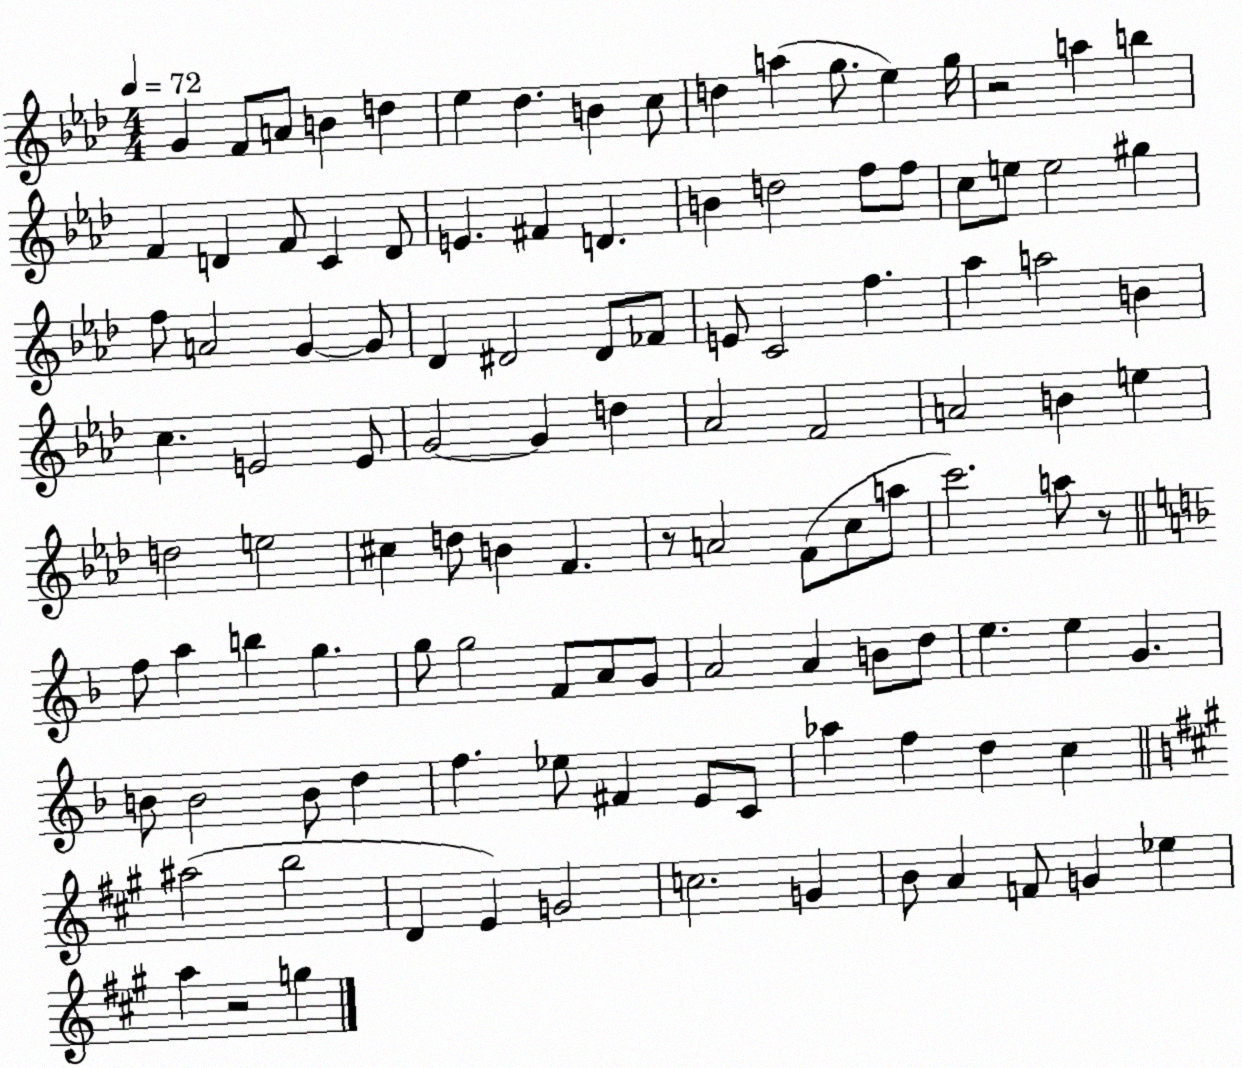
X:1
T:
M:4/4
L:1/8
Q:1/4=72
K:Ab
G2 F =A =B2 =d2 | e2 d3 =B2 c | =d2 (=a2 g3/2 e2) g/2 | z4 =a2 =b2 |
F2 =D2 F C2 =D | =E3 ^F2 =D3 | =B2 =d4 f f | c =e =e4 ^g2 |
f =A4 G2- G | D2 ^D4 ^D _F | =E C4 f3 | a2 =a4 =B2 |
c3 =E4 =E | G4- G2 =d2 | A4 F4 | =A4 =B2 =e2 |
=d4 =e4 | ^c2 =d =B2 F3 | z =A4 (F c =a | c'6) =a z ||
K:Dm
f a2 =b2 g3 | g g4 F A G | A4 A2 =B d | e3 e2 G3 |
=B =B4 =B d2 | f3 _e ^F2 =E C | _a2 f2 d2 c2 ||
K:A
(^a4 b4 | D2 E2) =G4 | =c6 =G2 | B A2 =F =G2 _e2 |
a2 z4 =g2 |]